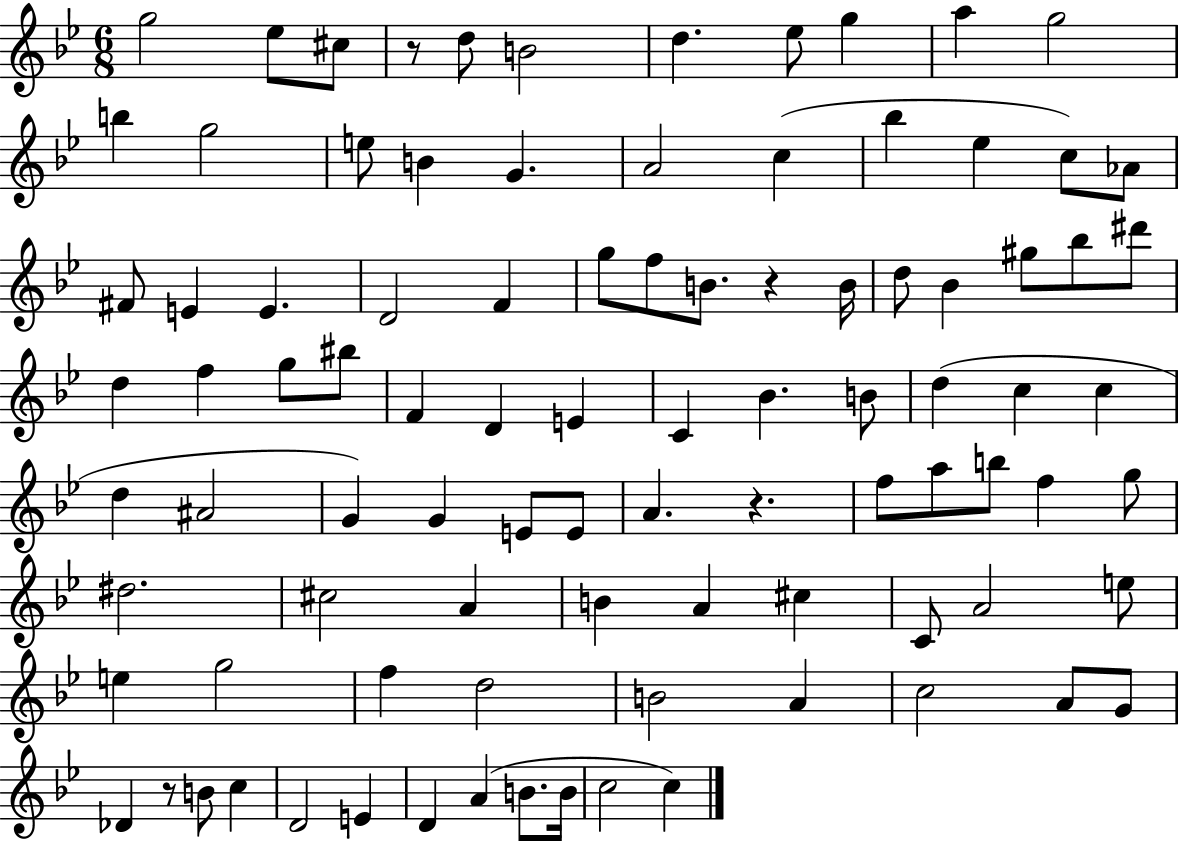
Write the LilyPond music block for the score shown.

{
  \clef treble
  \numericTimeSignature
  \time 6/8
  \key bes \major
  g''2 ees''8 cis''8 | r8 d''8 b'2 | d''4. ees''8 g''4 | a''4 g''2 | \break b''4 g''2 | e''8 b'4 g'4. | a'2 c''4( | bes''4 ees''4 c''8) aes'8 | \break fis'8 e'4 e'4. | d'2 f'4 | g''8 f''8 b'8. r4 b'16 | d''8 bes'4 gis''8 bes''8 dis'''8 | \break d''4 f''4 g''8 bis''8 | f'4 d'4 e'4 | c'4 bes'4. b'8 | d''4( c''4 c''4 | \break d''4 ais'2 | g'4) g'4 e'8 e'8 | a'4. r4. | f''8 a''8 b''8 f''4 g''8 | \break dis''2. | cis''2 a'4 | b'4 a'4 cis''4 | c'8 a'2 e''8 | \break e''4 g''2 | f''4 d''2 | b'2 a'4 | c''2 a'8 g'8 | \break des'4 r8 b'8 c''4 | d'2 e'4 | d'4 a'4( b'8. b'16 | c''2 c''4) | \break \bar "|."
}